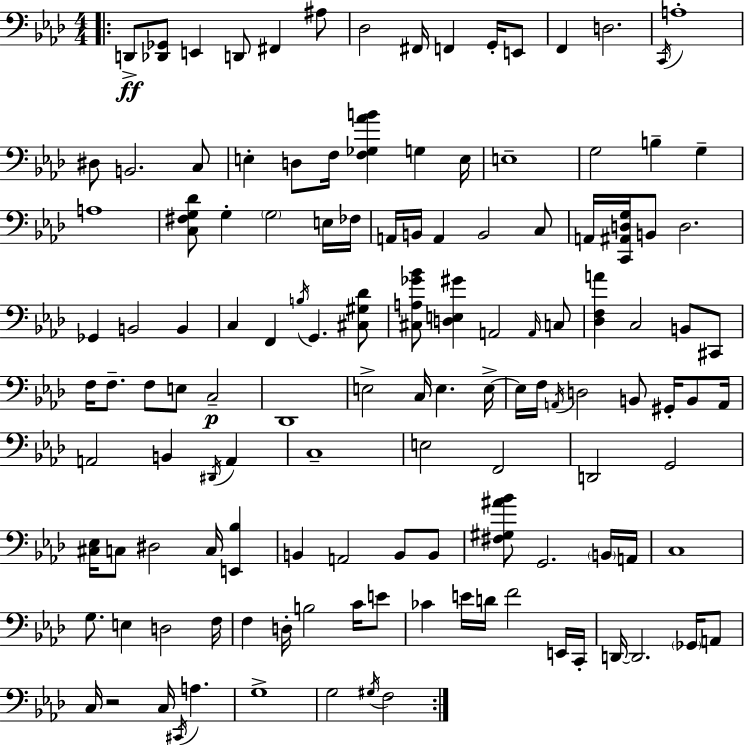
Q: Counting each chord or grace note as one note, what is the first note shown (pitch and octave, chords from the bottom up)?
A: D2